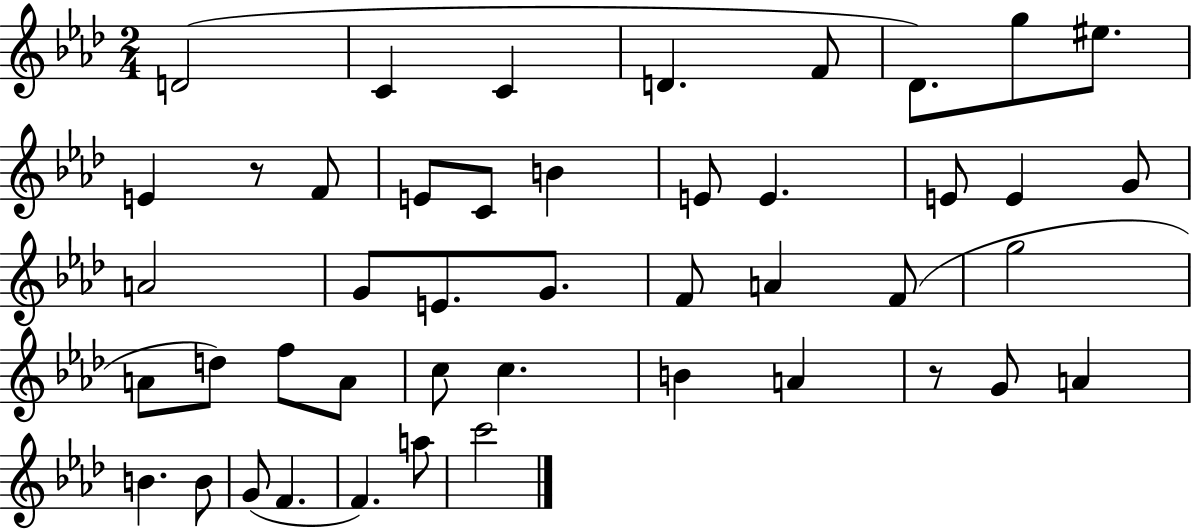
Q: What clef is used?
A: treble